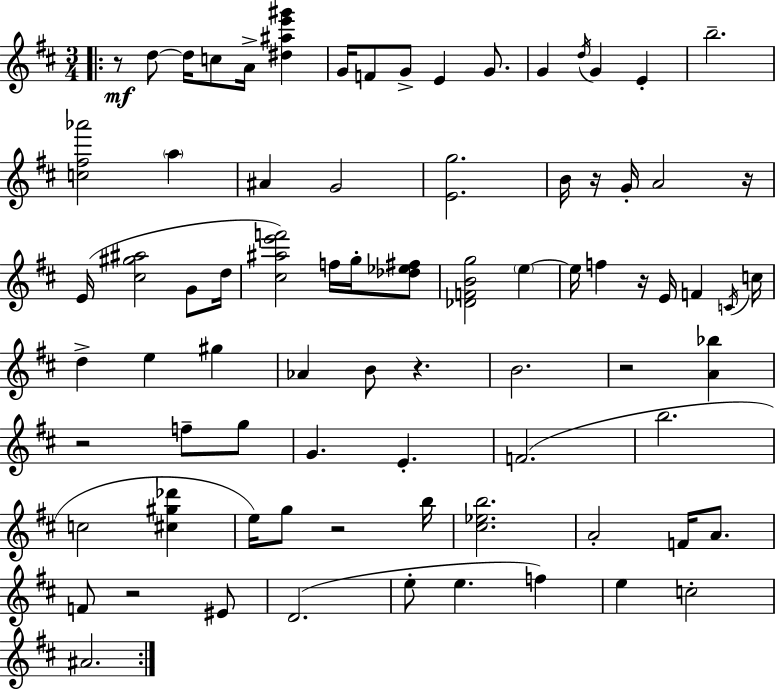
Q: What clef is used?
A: treble